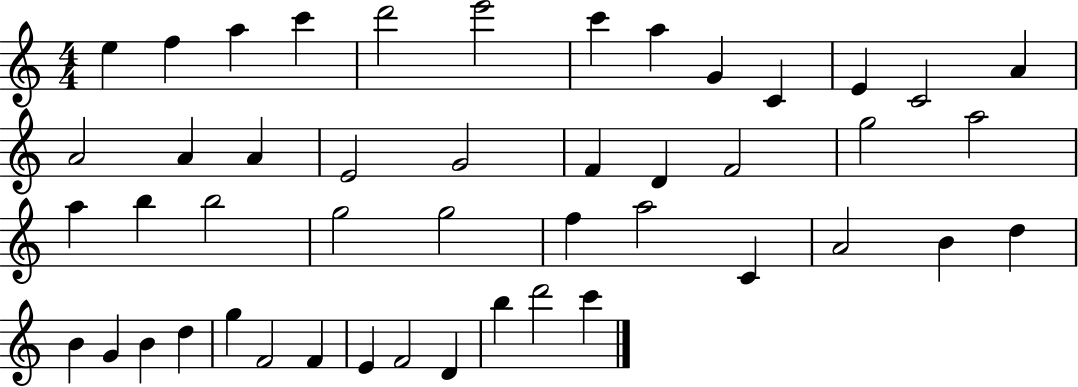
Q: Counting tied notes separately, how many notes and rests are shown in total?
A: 47